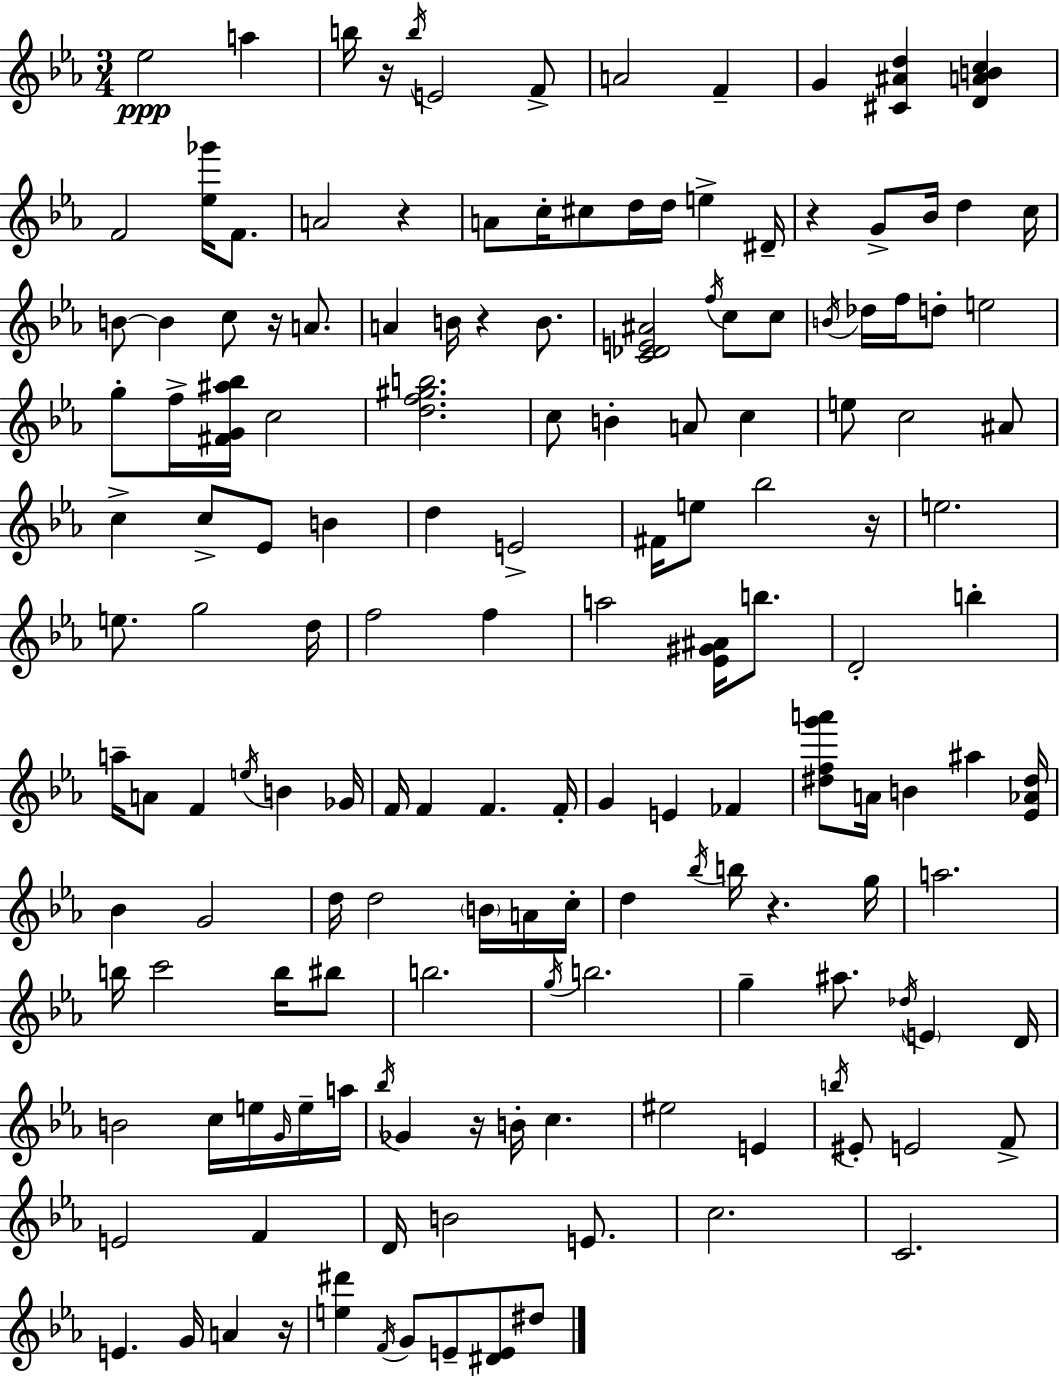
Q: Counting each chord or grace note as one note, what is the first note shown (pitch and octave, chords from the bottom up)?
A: Eb5